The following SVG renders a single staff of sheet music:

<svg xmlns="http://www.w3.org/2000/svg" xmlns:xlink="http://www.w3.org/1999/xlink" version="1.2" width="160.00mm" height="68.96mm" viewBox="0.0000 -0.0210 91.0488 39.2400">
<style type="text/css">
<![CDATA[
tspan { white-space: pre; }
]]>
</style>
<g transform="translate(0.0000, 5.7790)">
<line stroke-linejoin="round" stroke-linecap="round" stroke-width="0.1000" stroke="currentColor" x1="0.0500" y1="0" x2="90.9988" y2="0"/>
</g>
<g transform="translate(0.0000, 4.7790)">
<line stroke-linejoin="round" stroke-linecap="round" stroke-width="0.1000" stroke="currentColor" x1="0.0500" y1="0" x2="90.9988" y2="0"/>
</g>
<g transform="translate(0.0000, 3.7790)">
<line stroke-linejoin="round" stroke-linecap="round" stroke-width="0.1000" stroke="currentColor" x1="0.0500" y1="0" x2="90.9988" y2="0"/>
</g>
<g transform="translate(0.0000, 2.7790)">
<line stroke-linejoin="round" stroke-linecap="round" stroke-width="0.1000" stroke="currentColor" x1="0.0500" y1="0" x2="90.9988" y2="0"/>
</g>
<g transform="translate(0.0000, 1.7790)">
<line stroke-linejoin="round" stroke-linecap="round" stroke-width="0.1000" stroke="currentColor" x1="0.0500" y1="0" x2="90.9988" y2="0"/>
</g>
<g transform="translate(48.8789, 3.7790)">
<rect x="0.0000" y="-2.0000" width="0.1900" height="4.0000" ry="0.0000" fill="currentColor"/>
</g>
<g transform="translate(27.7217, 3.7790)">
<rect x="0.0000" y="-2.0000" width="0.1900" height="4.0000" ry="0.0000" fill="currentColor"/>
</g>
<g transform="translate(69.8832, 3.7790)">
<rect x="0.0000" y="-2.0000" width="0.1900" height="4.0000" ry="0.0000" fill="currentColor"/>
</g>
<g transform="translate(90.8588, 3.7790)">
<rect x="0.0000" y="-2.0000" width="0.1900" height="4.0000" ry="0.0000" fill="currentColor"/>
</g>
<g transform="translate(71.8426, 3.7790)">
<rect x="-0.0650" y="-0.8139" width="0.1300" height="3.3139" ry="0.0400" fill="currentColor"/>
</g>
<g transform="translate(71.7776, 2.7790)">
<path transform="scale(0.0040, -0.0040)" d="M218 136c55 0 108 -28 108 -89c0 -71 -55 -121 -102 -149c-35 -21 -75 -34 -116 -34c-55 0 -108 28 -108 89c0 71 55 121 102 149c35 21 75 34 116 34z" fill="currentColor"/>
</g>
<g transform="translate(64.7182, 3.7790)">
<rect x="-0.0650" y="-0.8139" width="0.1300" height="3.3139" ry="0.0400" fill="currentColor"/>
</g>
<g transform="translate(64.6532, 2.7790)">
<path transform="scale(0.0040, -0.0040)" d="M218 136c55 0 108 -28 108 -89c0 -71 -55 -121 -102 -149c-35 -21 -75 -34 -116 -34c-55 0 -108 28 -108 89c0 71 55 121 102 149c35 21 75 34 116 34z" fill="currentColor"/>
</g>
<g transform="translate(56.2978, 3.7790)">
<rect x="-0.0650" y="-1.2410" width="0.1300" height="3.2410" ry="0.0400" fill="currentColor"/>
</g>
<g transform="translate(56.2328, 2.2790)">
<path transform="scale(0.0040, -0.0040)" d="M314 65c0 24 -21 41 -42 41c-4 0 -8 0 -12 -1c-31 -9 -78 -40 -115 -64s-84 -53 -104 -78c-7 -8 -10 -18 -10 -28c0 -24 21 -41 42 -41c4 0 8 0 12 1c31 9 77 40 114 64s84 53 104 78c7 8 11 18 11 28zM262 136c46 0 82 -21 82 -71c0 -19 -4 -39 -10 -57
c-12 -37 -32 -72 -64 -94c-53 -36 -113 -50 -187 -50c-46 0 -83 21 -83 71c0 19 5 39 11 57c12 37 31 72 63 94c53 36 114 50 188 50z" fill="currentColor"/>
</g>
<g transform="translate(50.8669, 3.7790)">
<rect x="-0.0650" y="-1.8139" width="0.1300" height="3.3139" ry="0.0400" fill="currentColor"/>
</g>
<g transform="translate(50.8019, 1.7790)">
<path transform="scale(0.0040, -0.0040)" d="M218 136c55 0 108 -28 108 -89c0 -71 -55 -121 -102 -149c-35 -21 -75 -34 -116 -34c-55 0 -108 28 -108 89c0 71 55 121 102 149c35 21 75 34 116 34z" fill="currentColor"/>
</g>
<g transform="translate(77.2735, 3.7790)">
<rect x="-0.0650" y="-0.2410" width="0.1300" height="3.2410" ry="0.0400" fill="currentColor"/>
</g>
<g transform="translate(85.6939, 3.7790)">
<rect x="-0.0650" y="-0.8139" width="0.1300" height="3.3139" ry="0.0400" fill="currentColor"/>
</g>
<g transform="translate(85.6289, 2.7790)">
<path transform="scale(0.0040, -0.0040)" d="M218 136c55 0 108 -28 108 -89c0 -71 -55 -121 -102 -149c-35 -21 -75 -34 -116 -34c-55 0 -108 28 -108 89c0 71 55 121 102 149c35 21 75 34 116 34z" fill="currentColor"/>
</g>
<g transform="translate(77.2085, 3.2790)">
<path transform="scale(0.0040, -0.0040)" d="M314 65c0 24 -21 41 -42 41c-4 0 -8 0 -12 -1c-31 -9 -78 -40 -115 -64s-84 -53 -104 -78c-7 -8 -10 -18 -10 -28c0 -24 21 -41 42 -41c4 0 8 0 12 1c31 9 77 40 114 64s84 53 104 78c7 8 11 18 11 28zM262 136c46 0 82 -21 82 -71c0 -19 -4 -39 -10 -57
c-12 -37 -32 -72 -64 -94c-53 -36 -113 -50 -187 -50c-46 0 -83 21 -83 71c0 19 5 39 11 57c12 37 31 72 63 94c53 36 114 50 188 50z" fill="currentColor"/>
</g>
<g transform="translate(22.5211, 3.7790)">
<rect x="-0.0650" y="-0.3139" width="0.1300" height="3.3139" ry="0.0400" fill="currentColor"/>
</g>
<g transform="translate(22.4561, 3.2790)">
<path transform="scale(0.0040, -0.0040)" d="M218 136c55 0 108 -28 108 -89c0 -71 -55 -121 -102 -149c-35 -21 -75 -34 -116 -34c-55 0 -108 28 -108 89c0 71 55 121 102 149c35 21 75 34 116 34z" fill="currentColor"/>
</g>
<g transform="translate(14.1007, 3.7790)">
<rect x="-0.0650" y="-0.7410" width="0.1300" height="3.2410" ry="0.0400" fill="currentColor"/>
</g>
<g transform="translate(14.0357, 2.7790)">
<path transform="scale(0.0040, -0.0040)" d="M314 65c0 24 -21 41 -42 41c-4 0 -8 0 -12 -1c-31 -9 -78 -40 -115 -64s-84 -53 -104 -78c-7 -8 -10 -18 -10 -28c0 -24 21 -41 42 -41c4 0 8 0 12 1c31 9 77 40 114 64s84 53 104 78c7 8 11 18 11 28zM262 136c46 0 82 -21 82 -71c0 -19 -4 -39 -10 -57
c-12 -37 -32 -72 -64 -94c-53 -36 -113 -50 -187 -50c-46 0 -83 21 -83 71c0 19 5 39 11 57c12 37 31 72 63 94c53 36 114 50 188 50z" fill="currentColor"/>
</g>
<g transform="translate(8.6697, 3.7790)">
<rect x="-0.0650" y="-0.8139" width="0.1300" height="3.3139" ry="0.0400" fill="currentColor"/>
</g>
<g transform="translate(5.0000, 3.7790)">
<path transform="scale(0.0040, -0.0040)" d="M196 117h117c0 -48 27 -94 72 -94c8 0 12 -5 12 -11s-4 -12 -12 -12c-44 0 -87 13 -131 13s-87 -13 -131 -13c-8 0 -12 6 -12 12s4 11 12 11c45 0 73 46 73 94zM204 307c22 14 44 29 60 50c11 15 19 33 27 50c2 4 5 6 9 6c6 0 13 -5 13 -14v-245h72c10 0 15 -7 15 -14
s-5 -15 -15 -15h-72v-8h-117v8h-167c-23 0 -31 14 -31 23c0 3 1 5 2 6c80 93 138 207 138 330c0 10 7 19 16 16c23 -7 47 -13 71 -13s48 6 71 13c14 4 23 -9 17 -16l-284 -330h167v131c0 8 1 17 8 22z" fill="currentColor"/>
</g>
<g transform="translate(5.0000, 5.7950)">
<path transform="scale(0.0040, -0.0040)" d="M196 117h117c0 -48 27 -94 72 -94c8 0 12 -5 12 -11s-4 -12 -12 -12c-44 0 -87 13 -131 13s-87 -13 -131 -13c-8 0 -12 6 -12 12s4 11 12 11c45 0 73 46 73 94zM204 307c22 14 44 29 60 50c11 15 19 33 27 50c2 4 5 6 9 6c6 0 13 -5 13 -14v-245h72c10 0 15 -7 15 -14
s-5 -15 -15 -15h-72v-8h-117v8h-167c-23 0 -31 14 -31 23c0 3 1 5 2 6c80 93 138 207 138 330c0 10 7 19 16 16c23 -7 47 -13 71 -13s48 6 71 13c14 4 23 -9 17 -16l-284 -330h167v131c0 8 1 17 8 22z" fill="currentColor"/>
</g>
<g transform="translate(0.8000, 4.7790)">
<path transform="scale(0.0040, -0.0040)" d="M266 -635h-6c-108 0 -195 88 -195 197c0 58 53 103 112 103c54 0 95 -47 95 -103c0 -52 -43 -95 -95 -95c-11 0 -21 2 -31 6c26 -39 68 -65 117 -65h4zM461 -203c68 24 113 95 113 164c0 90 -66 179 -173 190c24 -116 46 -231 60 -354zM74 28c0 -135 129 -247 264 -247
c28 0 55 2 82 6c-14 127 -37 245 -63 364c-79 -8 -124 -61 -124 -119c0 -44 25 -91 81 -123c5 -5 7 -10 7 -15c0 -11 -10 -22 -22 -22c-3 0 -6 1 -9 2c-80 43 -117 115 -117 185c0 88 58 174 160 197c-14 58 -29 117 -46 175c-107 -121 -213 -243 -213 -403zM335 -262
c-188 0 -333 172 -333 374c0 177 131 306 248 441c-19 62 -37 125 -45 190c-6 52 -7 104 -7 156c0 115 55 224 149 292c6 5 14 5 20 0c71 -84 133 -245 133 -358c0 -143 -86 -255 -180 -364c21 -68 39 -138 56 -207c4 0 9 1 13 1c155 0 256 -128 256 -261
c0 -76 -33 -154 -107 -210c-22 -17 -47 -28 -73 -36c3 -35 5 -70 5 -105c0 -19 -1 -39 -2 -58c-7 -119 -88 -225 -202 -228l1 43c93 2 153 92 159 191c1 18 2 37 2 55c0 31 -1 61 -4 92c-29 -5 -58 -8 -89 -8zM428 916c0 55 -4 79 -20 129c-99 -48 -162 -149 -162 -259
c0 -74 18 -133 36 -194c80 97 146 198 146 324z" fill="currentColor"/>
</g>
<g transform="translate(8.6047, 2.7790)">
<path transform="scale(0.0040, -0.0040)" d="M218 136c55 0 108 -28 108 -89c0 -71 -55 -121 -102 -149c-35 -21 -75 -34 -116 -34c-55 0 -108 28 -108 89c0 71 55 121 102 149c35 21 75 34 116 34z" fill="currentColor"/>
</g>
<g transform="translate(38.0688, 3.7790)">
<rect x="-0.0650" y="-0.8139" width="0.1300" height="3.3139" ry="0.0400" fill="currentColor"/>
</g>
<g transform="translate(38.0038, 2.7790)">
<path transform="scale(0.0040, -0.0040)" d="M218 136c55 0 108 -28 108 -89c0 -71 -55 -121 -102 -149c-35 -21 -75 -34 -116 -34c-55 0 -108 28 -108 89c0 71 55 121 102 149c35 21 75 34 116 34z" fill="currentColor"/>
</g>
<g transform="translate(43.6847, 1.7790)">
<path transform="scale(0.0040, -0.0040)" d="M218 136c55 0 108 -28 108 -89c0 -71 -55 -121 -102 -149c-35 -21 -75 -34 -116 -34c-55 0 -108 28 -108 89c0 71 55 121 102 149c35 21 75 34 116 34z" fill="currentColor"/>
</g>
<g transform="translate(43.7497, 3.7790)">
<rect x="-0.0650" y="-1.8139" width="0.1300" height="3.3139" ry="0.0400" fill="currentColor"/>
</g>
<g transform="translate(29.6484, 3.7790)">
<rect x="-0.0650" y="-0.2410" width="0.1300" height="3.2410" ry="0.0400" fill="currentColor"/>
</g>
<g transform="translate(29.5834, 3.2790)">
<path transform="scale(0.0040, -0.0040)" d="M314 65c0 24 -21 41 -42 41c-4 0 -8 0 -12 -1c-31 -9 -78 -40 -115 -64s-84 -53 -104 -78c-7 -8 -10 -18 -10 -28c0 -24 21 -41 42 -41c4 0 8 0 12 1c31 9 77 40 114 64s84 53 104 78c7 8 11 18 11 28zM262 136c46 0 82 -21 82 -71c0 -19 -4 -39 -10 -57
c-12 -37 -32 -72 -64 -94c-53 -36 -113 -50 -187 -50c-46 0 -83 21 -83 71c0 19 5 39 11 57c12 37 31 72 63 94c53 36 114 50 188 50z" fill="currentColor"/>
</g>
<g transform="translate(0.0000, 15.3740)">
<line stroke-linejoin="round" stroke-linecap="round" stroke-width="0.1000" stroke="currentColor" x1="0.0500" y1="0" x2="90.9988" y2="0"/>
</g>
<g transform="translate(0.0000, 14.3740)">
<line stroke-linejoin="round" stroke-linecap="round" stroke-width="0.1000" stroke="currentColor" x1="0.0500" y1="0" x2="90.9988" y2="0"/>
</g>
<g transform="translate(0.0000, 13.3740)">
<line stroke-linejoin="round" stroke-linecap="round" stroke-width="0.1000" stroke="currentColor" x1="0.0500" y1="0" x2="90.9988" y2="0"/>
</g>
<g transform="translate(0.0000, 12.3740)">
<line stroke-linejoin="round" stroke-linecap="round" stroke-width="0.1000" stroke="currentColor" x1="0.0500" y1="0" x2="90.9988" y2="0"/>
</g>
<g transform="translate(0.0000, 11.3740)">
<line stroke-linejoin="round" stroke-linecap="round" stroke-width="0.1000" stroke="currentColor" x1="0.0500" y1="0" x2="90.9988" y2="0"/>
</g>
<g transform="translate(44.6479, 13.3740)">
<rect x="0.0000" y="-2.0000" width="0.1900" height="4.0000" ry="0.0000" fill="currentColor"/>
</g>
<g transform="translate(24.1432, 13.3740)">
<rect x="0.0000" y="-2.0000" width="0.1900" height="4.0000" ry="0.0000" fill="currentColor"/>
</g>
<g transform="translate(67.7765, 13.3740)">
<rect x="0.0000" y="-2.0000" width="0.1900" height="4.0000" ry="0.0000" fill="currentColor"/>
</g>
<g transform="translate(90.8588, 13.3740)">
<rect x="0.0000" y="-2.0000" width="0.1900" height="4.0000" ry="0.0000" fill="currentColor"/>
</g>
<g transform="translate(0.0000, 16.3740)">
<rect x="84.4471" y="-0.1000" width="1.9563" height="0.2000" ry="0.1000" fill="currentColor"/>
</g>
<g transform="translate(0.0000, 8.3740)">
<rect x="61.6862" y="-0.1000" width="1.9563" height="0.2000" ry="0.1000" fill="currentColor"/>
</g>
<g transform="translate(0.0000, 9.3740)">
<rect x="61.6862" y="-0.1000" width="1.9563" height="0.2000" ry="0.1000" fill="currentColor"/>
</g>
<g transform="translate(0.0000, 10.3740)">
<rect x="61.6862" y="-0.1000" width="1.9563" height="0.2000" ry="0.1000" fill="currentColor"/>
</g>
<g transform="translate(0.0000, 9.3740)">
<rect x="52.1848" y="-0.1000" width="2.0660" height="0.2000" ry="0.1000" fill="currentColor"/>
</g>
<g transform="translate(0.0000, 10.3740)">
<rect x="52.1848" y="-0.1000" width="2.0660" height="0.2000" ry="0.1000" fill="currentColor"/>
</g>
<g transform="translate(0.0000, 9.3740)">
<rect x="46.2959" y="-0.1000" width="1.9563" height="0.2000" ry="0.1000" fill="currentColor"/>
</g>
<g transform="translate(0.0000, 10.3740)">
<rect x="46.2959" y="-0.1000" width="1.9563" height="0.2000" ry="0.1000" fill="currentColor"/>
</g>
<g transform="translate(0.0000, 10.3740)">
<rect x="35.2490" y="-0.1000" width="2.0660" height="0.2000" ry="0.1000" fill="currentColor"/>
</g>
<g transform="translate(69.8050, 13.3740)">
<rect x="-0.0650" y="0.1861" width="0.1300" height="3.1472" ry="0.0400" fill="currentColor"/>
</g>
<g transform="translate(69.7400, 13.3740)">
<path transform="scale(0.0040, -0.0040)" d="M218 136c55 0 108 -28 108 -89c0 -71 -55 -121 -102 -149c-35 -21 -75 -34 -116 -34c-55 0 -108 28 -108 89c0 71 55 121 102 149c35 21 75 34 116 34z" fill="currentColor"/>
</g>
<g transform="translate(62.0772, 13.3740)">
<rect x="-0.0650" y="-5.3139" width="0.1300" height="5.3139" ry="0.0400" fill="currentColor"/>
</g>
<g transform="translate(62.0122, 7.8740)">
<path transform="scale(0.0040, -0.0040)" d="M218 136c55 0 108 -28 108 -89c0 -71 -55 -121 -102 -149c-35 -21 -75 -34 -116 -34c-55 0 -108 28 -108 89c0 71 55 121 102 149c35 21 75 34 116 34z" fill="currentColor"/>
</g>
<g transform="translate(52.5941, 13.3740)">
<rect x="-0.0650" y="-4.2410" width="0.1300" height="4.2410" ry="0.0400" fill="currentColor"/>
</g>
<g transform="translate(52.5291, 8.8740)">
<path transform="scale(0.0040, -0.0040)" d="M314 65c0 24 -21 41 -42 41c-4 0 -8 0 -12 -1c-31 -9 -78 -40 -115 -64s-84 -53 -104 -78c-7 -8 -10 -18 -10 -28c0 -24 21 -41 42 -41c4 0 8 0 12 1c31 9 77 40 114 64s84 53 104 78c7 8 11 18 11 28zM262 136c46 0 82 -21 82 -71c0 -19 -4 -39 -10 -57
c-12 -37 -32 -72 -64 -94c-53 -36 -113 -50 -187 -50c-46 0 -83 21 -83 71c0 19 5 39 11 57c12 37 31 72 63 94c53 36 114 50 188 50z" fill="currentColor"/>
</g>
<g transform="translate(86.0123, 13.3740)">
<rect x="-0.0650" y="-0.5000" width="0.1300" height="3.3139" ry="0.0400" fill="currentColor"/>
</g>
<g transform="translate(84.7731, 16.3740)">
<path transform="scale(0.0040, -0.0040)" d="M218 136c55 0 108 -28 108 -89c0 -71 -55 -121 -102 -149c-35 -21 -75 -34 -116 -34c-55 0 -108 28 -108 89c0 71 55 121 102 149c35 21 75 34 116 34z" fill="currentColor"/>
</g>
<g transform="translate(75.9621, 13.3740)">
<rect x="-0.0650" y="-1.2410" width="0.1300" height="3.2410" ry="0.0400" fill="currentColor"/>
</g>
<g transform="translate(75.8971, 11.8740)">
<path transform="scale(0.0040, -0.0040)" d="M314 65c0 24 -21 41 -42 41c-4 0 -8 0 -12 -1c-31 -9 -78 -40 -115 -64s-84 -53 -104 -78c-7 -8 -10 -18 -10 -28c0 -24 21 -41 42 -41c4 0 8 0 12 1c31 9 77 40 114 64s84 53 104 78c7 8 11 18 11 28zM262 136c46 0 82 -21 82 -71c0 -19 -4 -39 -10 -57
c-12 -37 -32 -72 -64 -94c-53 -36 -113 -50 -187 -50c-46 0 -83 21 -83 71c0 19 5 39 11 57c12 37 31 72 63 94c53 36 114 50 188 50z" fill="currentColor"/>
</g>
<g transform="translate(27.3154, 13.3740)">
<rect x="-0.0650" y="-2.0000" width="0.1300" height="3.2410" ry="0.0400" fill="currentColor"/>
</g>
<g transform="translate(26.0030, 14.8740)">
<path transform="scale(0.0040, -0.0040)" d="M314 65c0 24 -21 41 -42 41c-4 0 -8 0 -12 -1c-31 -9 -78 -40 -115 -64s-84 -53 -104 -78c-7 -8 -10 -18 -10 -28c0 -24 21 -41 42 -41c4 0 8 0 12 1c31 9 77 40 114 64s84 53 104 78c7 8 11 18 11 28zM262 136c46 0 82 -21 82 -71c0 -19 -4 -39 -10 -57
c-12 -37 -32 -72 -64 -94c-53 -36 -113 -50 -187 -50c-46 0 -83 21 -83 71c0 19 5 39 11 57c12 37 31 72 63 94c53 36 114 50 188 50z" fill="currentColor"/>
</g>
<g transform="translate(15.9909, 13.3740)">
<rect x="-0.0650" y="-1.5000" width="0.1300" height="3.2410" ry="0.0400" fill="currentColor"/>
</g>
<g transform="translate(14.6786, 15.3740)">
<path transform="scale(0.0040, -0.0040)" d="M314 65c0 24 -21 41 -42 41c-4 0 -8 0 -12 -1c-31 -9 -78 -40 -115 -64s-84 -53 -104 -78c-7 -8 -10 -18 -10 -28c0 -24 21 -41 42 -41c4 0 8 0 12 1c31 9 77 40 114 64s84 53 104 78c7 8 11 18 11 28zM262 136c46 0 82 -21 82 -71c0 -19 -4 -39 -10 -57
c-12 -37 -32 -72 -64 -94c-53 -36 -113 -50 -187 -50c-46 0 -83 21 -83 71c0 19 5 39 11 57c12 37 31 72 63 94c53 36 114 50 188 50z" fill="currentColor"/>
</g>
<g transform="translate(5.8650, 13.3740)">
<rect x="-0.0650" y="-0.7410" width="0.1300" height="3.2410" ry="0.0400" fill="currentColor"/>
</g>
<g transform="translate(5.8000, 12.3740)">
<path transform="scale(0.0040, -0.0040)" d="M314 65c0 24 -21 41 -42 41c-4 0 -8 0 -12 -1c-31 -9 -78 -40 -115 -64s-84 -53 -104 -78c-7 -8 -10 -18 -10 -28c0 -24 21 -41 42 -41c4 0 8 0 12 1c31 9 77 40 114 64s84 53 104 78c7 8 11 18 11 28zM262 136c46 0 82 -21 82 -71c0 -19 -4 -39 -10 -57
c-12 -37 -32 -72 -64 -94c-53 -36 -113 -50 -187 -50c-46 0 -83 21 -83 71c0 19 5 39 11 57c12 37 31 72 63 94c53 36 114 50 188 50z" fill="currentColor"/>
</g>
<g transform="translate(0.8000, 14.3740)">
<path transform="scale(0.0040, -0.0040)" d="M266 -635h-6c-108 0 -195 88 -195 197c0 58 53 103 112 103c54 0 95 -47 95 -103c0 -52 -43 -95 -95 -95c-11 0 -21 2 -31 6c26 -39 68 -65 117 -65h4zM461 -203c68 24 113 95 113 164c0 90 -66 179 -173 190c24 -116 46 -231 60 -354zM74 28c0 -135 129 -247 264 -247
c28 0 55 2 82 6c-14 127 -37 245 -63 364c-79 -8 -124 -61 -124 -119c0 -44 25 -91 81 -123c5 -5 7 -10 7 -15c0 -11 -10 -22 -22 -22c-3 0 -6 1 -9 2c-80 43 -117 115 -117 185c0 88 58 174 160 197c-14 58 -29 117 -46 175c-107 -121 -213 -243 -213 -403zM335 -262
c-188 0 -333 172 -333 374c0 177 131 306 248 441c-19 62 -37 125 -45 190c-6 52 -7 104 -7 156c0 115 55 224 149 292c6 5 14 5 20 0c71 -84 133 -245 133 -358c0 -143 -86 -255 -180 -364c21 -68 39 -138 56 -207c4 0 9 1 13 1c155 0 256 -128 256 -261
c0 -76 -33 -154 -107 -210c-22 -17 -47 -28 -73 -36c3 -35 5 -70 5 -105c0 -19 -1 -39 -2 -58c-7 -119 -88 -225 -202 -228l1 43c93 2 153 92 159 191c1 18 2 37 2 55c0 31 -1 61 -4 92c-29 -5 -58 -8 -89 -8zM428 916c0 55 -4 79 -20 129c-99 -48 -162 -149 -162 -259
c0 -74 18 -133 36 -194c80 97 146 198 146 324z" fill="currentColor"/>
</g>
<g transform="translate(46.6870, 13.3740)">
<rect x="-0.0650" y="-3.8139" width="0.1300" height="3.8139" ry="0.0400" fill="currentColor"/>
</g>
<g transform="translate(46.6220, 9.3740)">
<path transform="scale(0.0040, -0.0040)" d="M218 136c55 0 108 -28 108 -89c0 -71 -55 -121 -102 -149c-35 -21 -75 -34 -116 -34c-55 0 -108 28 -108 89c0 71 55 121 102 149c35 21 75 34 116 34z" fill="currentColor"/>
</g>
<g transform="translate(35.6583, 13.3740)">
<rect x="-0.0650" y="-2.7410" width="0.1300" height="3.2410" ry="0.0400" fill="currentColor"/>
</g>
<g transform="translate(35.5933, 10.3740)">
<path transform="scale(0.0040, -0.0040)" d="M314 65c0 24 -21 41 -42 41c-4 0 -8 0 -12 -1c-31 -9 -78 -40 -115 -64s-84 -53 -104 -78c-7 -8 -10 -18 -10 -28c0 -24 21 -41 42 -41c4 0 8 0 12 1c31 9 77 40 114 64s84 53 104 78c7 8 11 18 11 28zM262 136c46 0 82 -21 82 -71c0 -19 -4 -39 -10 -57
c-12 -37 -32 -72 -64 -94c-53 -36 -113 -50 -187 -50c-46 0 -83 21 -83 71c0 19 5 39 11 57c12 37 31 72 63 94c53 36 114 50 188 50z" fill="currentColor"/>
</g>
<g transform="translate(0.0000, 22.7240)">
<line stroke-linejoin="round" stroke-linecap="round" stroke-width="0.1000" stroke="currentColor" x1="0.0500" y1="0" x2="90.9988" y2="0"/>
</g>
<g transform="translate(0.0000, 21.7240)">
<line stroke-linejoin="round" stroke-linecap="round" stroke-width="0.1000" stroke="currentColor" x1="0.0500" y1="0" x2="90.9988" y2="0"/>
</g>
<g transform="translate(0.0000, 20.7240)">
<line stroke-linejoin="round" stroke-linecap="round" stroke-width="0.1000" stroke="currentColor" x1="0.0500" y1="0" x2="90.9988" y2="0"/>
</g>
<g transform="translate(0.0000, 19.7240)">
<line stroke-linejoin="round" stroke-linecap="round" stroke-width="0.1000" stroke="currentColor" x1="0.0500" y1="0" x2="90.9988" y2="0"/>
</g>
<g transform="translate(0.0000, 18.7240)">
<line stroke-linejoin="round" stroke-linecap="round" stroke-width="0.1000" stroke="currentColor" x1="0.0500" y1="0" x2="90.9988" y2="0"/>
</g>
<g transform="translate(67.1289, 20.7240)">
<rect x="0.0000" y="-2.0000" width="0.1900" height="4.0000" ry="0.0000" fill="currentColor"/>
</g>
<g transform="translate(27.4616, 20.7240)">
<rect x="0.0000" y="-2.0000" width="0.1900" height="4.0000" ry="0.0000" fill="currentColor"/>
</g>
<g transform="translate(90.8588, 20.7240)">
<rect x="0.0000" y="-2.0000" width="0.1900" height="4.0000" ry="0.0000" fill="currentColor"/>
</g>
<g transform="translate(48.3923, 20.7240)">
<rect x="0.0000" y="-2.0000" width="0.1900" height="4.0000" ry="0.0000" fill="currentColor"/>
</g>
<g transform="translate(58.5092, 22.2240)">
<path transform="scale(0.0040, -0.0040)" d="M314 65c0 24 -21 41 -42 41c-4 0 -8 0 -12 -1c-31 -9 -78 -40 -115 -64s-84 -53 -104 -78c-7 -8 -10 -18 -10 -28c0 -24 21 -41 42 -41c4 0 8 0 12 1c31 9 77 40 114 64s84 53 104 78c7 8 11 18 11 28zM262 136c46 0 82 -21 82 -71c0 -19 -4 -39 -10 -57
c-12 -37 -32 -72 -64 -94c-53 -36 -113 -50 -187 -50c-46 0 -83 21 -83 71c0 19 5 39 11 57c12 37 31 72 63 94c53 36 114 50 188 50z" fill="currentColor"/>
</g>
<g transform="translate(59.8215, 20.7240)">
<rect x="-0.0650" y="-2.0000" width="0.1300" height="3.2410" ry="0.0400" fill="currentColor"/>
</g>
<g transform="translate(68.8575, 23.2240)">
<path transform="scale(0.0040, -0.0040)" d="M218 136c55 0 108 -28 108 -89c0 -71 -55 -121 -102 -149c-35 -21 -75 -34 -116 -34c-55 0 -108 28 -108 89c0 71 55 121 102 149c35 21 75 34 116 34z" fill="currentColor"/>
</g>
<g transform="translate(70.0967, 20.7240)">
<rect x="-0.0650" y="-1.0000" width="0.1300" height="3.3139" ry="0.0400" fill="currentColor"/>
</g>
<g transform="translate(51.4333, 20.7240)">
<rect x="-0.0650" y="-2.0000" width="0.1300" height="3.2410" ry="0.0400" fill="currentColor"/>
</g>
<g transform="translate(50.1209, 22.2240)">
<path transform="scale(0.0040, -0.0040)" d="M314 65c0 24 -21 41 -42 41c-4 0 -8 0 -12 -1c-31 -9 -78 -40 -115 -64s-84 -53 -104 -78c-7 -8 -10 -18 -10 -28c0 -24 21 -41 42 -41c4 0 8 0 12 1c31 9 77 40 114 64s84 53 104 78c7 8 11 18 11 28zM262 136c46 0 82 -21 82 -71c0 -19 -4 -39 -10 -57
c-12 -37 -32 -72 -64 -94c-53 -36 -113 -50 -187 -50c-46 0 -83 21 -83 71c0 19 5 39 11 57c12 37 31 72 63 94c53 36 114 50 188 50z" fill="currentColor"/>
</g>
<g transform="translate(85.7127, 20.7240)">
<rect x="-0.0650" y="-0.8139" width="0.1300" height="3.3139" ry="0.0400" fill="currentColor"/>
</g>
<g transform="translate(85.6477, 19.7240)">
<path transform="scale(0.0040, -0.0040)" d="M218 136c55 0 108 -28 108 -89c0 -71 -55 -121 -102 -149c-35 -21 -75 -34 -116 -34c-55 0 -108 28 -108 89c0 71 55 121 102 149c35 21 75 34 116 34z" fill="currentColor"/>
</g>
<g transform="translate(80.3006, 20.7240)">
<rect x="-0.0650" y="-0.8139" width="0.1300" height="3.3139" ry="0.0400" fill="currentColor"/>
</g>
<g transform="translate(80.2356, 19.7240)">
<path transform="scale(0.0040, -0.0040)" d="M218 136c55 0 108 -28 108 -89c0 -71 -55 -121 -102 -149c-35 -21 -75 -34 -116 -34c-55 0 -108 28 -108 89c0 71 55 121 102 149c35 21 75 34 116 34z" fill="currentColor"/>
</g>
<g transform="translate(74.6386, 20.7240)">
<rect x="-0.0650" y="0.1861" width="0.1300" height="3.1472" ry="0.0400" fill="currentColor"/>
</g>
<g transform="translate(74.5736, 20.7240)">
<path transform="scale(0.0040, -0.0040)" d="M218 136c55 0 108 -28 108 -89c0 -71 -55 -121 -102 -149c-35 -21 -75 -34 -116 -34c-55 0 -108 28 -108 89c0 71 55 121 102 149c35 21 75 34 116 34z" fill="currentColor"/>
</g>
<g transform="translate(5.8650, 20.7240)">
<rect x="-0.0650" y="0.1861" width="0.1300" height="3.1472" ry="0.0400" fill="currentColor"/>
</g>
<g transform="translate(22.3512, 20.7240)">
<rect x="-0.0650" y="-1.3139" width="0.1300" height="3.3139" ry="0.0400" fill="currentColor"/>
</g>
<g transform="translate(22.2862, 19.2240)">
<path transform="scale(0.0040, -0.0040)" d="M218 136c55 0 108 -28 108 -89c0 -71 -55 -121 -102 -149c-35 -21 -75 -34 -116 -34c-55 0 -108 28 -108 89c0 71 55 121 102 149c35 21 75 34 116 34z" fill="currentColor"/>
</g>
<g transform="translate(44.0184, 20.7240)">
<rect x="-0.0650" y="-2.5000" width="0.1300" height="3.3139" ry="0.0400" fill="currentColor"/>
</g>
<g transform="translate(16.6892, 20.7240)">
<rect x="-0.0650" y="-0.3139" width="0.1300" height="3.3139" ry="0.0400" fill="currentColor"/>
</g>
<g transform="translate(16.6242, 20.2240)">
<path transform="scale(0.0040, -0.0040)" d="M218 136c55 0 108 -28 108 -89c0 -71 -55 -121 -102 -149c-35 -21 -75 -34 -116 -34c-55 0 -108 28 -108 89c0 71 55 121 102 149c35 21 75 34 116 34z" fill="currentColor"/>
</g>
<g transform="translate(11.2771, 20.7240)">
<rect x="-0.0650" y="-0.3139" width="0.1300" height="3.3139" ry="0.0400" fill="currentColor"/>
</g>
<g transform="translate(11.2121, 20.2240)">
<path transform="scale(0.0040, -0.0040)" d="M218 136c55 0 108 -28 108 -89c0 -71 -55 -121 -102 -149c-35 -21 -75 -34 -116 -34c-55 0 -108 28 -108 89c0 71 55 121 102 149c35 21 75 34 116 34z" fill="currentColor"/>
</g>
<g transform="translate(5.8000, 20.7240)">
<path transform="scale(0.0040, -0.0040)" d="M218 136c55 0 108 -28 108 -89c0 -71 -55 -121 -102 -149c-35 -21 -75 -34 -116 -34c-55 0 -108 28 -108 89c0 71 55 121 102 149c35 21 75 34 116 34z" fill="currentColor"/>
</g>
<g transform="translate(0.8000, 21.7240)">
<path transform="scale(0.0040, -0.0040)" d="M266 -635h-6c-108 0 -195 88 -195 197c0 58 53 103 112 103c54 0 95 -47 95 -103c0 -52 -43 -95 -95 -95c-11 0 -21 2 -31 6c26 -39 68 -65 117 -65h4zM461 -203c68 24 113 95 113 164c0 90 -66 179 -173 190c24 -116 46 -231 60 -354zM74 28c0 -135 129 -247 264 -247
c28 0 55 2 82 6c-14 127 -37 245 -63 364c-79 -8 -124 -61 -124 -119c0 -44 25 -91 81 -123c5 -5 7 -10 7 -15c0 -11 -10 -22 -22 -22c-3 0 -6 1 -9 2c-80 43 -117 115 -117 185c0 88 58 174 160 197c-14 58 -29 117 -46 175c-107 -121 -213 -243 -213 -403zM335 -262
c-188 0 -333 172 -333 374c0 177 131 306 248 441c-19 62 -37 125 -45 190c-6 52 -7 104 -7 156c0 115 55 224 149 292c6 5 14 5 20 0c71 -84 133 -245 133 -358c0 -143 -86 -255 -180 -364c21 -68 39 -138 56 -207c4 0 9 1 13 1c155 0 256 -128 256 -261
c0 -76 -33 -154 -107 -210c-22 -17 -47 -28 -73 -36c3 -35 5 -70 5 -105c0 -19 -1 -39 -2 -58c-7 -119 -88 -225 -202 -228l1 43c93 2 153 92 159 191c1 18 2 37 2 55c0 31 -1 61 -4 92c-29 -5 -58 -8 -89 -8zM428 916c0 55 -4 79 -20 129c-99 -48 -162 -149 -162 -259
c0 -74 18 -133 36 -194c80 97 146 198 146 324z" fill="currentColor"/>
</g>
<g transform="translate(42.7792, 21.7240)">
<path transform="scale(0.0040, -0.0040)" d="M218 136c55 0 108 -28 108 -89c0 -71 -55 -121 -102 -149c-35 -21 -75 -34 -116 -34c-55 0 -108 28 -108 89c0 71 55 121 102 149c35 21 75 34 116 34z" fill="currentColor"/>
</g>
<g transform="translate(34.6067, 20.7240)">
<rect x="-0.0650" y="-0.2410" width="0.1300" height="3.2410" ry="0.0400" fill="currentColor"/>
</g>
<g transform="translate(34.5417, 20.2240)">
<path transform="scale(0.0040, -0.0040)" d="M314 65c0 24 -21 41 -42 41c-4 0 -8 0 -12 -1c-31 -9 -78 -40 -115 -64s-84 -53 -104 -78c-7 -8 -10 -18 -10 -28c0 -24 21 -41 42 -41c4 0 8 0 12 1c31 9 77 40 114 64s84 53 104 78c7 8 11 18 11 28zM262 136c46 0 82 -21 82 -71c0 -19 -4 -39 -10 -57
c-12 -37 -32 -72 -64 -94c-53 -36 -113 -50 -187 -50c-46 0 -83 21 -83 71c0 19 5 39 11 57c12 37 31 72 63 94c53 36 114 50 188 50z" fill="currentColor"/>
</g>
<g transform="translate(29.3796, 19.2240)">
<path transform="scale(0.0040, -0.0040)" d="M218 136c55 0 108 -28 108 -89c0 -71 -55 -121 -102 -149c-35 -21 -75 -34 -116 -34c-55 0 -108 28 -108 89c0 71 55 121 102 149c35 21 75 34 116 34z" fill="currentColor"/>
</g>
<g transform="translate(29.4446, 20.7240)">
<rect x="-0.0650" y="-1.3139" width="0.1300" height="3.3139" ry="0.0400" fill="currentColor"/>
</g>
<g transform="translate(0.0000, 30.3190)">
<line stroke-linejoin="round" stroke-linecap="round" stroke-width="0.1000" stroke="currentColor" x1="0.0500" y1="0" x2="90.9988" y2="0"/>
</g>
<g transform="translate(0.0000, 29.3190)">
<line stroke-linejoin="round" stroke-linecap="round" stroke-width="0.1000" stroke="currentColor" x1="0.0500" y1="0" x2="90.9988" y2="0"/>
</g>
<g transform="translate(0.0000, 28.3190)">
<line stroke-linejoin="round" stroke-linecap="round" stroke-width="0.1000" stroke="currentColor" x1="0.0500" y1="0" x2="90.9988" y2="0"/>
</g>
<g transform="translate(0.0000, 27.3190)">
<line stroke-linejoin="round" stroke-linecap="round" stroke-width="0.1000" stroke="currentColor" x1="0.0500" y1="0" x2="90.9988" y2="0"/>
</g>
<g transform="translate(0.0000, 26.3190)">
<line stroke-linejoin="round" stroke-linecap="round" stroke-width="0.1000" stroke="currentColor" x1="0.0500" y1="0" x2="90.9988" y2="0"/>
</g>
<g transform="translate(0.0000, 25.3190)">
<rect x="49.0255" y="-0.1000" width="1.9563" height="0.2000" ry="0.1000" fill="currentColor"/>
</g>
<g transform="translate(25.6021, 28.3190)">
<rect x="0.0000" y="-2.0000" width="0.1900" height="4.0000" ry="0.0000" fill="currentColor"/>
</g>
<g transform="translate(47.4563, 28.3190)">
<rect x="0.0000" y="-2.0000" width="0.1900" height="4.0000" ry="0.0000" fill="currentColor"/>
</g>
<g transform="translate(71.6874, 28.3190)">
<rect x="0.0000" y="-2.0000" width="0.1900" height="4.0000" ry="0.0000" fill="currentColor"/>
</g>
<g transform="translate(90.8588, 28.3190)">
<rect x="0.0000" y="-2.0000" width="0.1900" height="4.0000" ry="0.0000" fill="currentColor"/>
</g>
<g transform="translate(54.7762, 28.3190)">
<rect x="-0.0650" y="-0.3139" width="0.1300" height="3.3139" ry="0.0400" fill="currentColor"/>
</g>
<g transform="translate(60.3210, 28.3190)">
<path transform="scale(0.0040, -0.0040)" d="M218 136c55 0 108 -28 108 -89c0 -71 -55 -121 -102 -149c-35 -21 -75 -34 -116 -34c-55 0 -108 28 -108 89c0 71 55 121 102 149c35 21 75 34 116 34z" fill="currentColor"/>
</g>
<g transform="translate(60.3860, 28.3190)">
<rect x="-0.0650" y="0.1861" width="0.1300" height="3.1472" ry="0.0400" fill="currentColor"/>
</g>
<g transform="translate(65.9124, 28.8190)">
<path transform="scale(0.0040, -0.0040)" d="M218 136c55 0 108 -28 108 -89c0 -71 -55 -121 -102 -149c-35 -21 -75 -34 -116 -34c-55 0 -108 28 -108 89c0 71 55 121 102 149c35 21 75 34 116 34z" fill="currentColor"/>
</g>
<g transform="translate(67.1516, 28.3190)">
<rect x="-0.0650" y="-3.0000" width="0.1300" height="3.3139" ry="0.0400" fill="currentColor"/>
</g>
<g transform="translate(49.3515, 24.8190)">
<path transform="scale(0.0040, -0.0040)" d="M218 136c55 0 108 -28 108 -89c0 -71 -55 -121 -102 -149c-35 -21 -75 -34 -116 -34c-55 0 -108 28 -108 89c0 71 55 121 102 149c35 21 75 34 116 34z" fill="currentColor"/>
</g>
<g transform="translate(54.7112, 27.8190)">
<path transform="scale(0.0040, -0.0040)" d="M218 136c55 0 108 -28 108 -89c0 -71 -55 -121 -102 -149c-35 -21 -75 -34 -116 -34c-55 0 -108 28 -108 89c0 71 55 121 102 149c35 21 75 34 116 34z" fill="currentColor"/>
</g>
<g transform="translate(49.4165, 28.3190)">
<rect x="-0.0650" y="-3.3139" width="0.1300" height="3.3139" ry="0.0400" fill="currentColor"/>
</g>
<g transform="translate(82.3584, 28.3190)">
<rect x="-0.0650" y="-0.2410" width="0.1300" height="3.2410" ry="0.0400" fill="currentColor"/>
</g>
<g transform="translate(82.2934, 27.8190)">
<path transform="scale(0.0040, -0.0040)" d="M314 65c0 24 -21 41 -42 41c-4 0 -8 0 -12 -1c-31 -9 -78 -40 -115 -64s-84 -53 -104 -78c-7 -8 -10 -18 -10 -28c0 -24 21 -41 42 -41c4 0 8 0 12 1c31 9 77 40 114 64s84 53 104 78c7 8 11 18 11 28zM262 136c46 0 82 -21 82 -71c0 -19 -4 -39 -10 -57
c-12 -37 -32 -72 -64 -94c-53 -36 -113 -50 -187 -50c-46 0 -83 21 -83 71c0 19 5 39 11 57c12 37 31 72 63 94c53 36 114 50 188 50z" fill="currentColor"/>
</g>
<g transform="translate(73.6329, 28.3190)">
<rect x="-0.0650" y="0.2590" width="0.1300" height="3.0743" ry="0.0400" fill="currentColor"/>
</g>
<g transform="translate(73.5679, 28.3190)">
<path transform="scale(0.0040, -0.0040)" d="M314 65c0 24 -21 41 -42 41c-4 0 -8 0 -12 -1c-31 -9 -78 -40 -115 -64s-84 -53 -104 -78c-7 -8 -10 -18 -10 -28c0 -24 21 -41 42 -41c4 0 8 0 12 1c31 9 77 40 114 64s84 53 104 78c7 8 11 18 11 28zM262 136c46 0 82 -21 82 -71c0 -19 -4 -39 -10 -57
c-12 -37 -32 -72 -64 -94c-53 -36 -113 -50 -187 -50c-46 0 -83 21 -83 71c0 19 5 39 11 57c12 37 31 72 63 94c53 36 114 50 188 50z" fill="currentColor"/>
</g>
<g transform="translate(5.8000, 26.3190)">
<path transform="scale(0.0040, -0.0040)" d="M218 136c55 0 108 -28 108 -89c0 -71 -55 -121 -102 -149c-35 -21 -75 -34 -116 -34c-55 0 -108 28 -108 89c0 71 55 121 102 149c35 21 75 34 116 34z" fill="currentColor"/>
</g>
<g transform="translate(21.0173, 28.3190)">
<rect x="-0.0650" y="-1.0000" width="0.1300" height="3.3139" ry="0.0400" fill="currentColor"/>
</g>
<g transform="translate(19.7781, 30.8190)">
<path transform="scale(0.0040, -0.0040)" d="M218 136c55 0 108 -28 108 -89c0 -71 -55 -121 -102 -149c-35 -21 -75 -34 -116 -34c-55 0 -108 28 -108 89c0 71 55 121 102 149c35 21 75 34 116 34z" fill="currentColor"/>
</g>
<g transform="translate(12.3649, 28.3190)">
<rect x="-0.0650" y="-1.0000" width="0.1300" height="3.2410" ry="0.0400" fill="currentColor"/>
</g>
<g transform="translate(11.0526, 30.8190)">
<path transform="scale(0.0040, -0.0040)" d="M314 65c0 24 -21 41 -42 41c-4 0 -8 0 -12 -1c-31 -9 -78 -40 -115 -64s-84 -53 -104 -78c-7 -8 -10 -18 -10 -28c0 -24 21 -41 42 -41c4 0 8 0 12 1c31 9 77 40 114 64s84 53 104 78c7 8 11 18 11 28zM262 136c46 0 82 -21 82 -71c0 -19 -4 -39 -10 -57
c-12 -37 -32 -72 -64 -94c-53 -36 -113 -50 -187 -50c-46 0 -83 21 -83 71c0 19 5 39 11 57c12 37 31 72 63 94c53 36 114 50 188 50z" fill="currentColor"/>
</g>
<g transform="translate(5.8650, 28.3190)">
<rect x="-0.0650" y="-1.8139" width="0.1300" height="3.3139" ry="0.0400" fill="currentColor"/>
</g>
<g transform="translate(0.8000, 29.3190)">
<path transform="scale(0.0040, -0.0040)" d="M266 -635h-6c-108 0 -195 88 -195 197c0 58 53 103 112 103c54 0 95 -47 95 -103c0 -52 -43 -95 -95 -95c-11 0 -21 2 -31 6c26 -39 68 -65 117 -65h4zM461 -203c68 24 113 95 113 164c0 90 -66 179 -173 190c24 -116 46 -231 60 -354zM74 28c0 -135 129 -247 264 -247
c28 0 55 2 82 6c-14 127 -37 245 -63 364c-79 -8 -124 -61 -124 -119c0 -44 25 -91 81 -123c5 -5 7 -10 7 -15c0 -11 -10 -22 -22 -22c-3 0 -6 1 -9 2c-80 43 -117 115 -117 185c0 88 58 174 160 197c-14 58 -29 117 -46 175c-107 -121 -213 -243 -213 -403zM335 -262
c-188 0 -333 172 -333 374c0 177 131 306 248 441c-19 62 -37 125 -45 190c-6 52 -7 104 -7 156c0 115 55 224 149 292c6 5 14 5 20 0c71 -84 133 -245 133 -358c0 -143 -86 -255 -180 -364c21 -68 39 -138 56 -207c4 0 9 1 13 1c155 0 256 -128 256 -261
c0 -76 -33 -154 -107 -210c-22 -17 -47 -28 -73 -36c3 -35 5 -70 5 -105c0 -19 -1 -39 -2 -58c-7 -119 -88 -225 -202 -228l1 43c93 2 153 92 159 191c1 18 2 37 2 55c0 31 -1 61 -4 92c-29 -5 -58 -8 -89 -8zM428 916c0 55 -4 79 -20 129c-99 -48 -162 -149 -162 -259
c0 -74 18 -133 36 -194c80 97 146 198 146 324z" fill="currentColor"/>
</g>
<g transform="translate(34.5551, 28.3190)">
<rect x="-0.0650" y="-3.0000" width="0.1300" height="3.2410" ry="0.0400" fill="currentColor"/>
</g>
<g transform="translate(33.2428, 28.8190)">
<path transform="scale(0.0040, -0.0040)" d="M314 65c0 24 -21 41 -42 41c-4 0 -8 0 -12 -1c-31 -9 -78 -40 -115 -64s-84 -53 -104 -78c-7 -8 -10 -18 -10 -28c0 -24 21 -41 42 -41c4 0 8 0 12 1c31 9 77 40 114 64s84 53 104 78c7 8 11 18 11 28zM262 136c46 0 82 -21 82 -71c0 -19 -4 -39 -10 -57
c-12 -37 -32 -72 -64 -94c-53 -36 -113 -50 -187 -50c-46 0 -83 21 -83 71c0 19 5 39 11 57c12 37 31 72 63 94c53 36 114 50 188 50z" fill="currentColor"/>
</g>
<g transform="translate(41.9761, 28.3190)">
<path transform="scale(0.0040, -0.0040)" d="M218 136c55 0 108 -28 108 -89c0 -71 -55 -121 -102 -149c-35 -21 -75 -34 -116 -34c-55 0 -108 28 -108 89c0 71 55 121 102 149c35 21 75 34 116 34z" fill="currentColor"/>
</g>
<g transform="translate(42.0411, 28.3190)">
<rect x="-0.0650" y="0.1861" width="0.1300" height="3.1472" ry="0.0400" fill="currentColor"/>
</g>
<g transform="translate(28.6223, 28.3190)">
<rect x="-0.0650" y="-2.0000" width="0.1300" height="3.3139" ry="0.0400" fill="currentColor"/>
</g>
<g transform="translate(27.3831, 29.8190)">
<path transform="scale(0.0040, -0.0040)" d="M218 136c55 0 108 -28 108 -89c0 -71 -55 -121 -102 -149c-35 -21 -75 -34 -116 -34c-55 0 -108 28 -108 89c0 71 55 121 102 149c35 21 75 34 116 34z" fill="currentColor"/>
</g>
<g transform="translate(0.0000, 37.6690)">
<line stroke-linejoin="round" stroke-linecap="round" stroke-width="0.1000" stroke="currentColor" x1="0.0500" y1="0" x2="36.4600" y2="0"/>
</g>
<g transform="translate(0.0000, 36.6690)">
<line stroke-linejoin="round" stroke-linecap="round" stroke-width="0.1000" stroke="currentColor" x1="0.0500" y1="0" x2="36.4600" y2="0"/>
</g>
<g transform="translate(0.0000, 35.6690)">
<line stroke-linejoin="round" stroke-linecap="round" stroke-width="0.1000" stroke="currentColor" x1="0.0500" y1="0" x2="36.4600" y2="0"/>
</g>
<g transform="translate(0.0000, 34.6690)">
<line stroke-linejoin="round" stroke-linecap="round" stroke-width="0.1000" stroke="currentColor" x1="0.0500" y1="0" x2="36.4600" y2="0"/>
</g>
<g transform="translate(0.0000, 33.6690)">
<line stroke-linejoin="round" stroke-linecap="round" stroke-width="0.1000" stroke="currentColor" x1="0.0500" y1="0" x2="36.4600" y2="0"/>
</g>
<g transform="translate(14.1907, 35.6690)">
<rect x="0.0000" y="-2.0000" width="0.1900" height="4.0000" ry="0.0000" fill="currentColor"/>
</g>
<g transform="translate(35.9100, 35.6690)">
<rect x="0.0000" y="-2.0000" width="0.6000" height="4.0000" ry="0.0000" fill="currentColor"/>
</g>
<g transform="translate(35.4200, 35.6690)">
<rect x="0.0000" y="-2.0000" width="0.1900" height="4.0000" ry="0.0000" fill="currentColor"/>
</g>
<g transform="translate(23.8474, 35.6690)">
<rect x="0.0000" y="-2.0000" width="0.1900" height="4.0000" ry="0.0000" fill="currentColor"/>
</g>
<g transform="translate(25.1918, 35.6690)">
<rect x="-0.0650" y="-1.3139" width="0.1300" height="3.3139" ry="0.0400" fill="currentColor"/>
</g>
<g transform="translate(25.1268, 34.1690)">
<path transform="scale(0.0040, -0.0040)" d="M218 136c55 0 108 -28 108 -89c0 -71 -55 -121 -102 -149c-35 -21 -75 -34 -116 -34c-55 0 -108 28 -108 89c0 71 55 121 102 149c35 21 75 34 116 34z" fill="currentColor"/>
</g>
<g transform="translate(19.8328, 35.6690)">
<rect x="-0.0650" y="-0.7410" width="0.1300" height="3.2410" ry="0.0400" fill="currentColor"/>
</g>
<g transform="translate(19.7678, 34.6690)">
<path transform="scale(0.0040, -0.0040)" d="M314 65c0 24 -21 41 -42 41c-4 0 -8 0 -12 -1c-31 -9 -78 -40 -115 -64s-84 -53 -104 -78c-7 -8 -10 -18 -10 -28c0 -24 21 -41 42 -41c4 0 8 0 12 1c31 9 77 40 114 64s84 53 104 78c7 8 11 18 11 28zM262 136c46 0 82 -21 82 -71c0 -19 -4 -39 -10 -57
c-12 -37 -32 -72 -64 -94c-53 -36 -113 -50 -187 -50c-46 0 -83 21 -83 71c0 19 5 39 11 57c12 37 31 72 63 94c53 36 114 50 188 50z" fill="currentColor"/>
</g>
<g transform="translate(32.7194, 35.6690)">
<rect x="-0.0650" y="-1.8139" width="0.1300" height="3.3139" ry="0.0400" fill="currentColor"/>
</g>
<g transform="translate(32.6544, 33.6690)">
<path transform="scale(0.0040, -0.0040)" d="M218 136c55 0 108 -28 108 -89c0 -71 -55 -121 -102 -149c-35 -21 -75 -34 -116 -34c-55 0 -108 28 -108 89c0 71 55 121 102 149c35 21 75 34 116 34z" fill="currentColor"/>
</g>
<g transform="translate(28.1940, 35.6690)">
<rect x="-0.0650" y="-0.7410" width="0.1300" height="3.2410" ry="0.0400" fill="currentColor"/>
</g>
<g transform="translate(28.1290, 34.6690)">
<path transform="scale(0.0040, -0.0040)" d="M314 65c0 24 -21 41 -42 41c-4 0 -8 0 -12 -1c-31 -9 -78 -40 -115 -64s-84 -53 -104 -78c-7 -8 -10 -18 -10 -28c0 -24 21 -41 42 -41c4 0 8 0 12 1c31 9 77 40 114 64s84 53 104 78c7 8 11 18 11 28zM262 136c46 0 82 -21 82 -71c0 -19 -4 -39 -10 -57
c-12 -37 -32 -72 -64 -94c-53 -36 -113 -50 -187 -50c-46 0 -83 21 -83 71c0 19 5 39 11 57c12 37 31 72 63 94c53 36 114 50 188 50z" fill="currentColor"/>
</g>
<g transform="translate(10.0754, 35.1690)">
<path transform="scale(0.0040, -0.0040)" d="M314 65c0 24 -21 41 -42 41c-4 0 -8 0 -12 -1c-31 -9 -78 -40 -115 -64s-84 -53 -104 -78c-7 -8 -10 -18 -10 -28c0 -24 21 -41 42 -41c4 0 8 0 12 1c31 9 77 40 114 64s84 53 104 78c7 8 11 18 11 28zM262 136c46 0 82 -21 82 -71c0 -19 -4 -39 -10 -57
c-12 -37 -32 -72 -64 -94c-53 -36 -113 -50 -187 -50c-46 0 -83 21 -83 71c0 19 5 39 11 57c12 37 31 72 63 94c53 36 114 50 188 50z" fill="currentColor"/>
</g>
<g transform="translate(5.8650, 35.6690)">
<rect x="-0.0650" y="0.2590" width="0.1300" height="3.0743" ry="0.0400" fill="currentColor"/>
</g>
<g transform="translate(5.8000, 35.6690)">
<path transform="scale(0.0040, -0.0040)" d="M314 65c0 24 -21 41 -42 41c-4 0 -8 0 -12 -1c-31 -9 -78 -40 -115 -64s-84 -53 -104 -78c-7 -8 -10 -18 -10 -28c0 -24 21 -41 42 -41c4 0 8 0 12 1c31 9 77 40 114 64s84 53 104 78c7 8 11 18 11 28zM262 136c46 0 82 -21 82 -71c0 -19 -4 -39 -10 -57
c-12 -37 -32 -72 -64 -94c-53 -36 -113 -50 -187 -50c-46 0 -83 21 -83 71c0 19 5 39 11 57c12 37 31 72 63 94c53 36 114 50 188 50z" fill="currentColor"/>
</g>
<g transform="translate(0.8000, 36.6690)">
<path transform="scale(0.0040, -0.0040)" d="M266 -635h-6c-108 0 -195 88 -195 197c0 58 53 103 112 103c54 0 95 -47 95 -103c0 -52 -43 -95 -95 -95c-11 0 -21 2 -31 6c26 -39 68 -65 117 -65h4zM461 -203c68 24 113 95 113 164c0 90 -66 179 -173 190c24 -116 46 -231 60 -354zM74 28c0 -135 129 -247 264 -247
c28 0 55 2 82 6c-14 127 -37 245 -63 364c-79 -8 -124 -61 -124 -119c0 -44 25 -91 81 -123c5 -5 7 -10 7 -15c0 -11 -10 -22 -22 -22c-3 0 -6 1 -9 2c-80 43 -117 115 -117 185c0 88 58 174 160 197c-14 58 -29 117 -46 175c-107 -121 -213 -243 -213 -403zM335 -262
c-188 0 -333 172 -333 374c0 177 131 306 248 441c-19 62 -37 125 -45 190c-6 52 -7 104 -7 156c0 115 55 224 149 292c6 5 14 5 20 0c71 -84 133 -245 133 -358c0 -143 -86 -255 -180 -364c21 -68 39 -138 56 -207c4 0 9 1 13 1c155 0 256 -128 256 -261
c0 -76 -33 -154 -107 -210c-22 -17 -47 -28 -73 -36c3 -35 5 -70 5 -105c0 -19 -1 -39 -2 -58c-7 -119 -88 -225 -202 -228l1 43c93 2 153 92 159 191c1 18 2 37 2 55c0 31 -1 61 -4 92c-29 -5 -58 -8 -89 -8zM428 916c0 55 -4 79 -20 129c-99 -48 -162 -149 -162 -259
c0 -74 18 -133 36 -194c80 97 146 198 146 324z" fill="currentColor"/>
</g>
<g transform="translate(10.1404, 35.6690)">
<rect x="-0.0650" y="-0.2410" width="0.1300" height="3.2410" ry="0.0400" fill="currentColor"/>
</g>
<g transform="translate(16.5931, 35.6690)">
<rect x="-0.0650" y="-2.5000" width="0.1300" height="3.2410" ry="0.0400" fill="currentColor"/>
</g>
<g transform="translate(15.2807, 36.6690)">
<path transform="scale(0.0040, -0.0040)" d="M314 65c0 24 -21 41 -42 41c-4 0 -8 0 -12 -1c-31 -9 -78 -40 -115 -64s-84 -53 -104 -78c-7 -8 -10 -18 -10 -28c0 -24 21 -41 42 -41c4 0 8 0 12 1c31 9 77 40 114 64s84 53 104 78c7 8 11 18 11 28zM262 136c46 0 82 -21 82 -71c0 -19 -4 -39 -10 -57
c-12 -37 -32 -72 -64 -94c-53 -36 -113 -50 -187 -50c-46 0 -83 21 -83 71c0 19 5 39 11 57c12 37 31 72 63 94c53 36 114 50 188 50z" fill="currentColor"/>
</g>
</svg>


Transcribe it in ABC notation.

X:1
T:
M:4/4
L:1/8
K:C
d2 d4 c2 | c4 d2 f2 | f2 e4 d2 | d2 c4 d2 |
d4 E4 | F4 a4 | c'2 d'4 f'2 | B2 e4 C2 |
B2 c2 c2 e2 | e2 c4 G2 | F4 F4 | D2 B2 d2 d2 |
f2 D4 D2 | F2 A4 B2 | b2 c2 B2 A2 | B4 c4 |
B4 c4 | G4 d4 | e2 d4 f2 |]